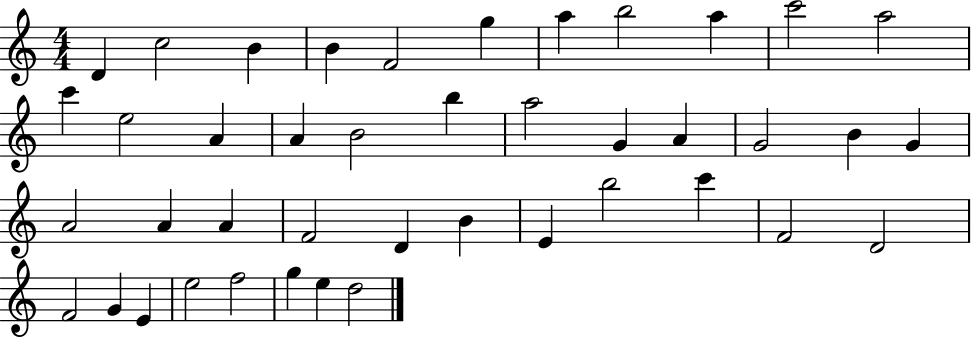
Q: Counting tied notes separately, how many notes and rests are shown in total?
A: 42